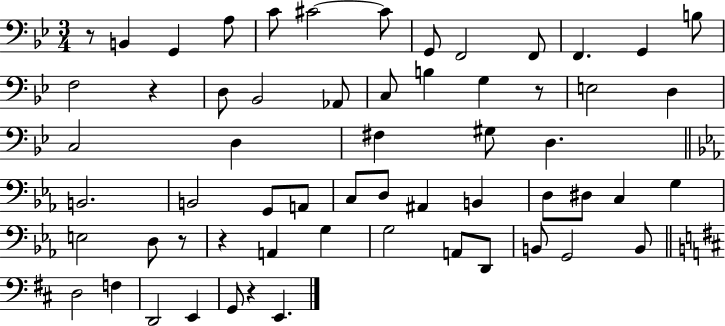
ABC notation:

X:1
T:
M:3/4
L:1/8
K:Bb clef=bass
z =B,,2 G,,2 A, | C ^C4- ^C | G,, F,,4 F,, | F,,3 G,,2 =B, |
F,4 z2 | D, B,,4 _A,, | C, =B,2 G,2 z | =E,4 D,2 |
C,4 D,2 | ^F,2 ^G, D,3 ||
K:Eb clef=bass
=B,,6 | =B,,4 G,, =A,, | C, D, ^A,,2 =B,,2 | D, ^D, C,2 G,2 |
=E,4 D, z | z2 =A,,2 G,2 | G,4 =A,, D,, | =B,, G,,4 =B,, ||
K:D clef=bass
D,4 =F,2 | D,,4 E,,2 | G,, z2 E,,3 |]